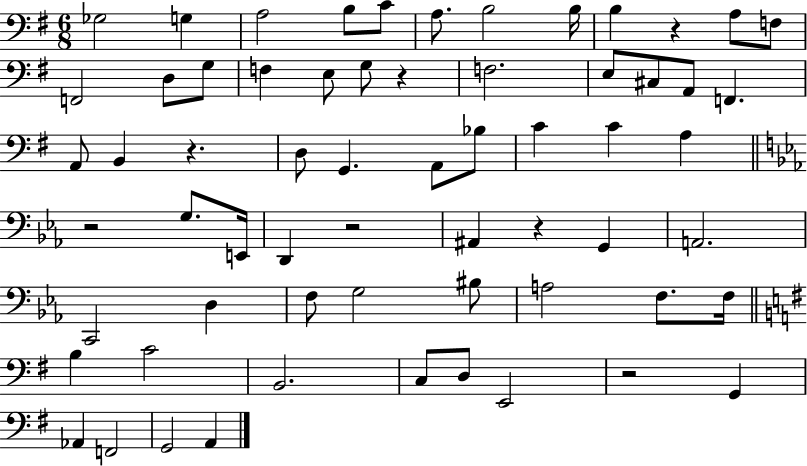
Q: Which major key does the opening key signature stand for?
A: G major